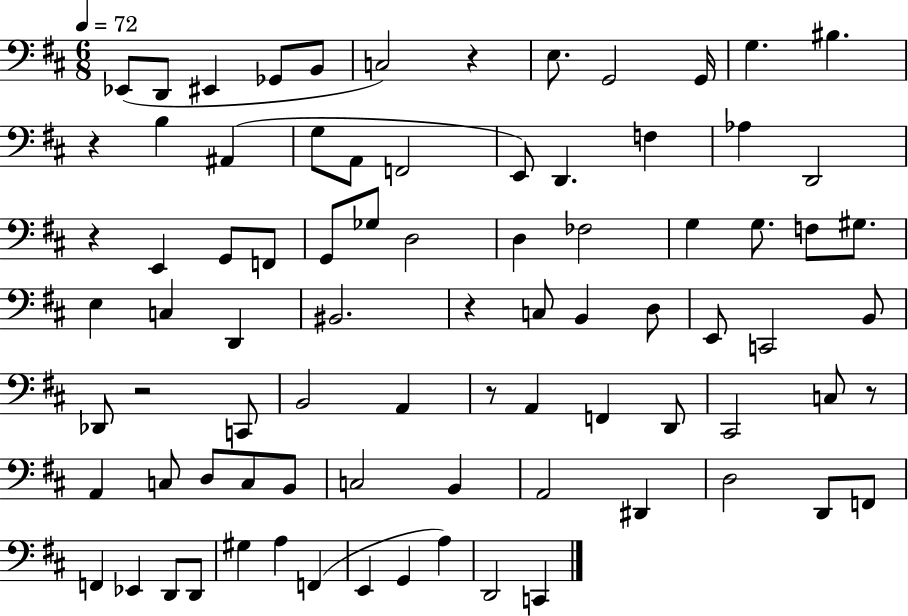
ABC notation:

X:1
T:
M:6/8
L:1/8
Q:1/4=72
K:D clef=bass
(_E,, D,, ^E,,2 _G,, B,, | =C,4) z2 | E,3/2 G,,4 G,,/2 | G,3 ^B,3 |
z2 B,2 (^A,,2 | G, A,, =F,,4 | E,,) D,,3 =F,2 | _A,2 D,,4 |
z2 E,,2 G,, =F,, | G,, _G, D,4 | D,2 _F,4 | G,2 G,3/2 =F, ^G,3/2 |
E,2 =C,2 D,,2 | ^B,,6 | z2 =C, B,,2 D, | E,, =C,,4 B,, |
_D,, z4 =C,, | B,,4 A,,2 | z A,,2 =F,,2 D,, | C,,4 =C, z |
A,,2 =C, D, =C, B,, | =C,4 B,,2 | A,,4 ^D,,2 | D,4 D,, =F,, |
=F,,2 _E,,2 D,, D,, | ^G,2 A,2 (=F,,2 | E,,2 G,,2 A,2) | D,,4 =C,,2 |]